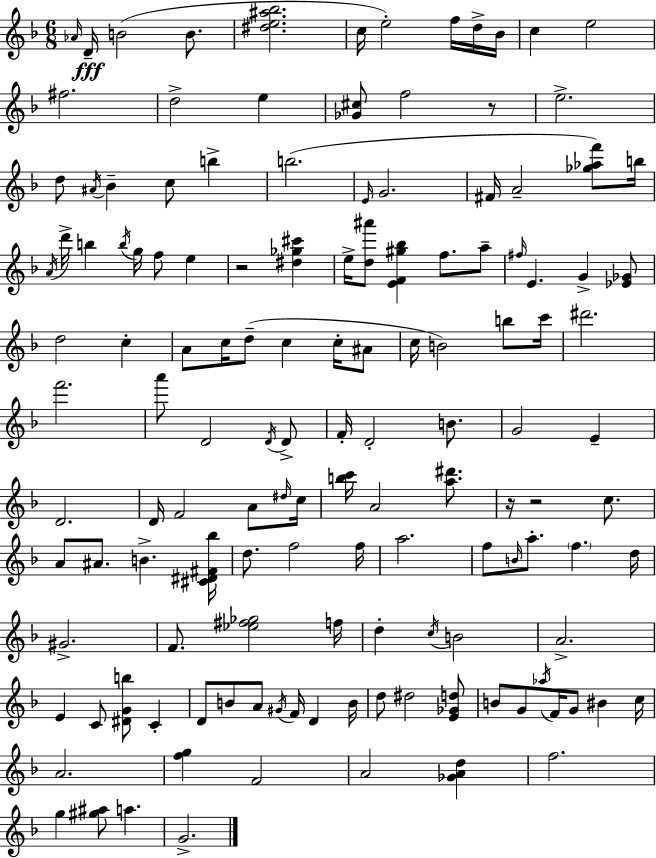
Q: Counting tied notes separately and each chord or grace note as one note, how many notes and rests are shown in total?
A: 136